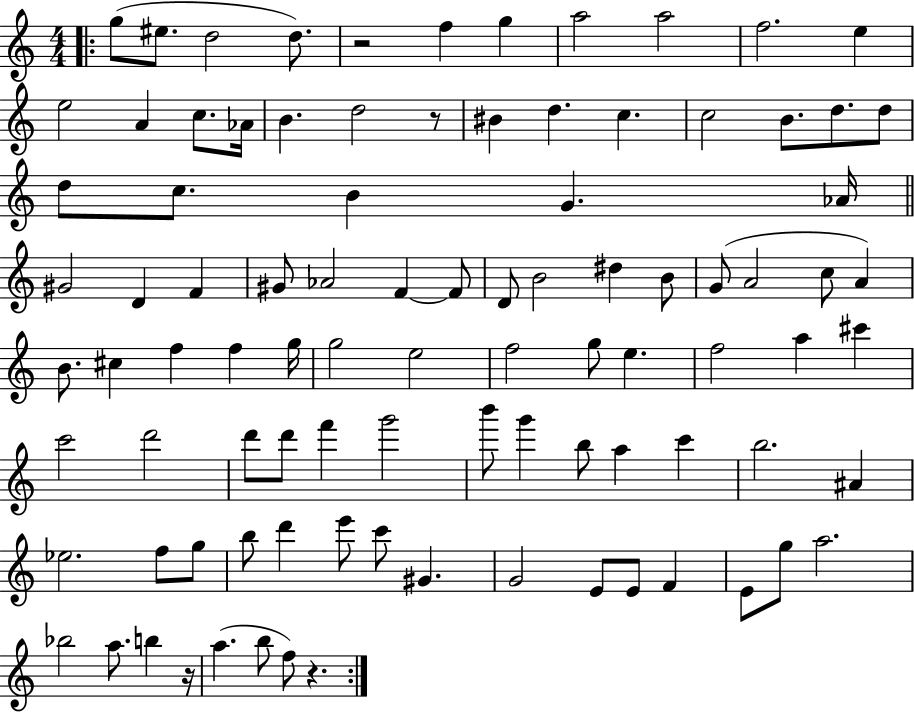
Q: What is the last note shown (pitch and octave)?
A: F5